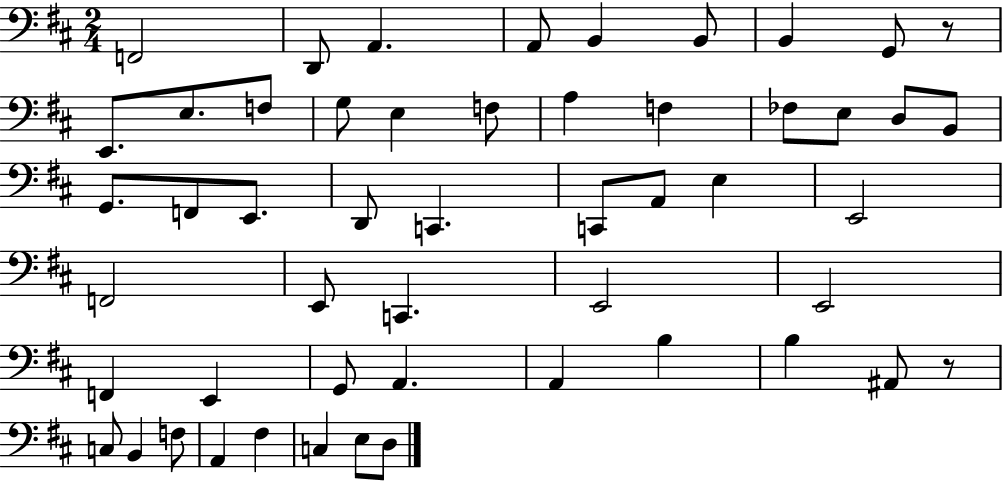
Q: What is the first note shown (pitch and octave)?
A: F2